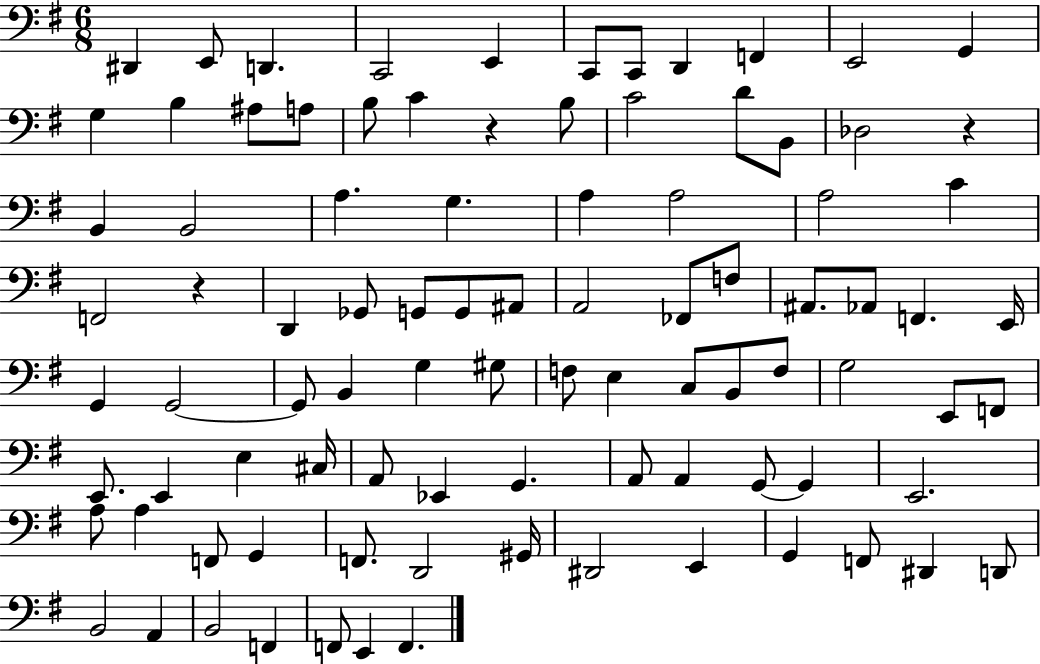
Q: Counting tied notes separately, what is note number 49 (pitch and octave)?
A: G#3